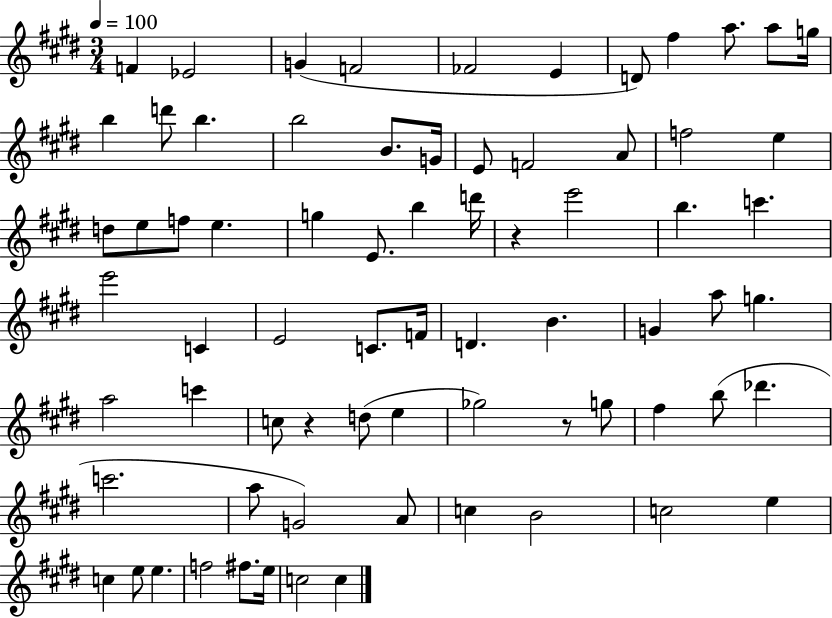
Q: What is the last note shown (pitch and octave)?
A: C5